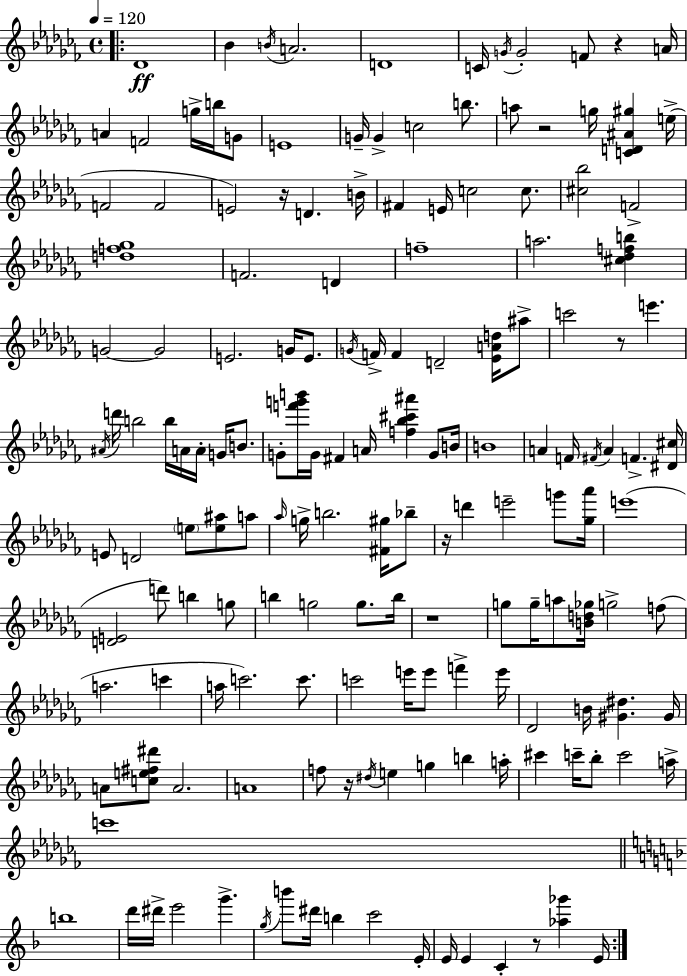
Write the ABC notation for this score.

X:1
T:
M:C
L:1/8
Q:1/4=120
K:Abm
|: !ff!D8 | B2 {/=B/2} =A6 | =D8 | =C/2 {/=G/2} .=G4 =F z2 =A/2 |
=A2 =F4 !accent!=g/2 =b/2 =G | =E8 | !tenuto!=G/2 !accent!=G2 =c4 =b3/2 | =a z4 =g/2 [=C=D^A^g]2 (!accent!=e/2 |
=F4 =F4 | =E4) z/2 =D3 !accent!=B/2 | ^F2 =E/2 =c4 =c3/2 | [^cb]4 !accent!=F4 |
[=d=fg]8 | =F6 =D2 | !tenuto!=f8 | =a6 [^cd=f=b]2 |
=G4- =G4 | =E6 =G/2 =E3/2 | {/=G/2} !accent!=F/2 =F2 !tenuto!=D4 [E=A=d]/2 !accent!^a | =c'4 z =e'3 |
{/^A/2} =d'/2 =b4 =b/2 =A/2 .=A/2 =G/2 =B3/2 | .=G [=f'=g'=b']/2 =G/2 ^F2 =A/2 [=f_b^c'^a']2 =G =B/2 | =B8 | =A2 =F/2 {/^F/2} =A2 !accent!=F3 [^D^c]/2 |
=E =D4 =e [=e^a] =a | {a/2} !accent!=g/2 =b6 [^F^g]/2 !tenuto!_b | z/2 =d'2 !tenuto!=e'4 =g' [_ga']/2 | (=e'8 |
[=D=E]4 =d') =b2 =g | =b2 =g4 =g3/2 =b/2 | z8 | =g !tenuto!=g/2 =a [=B=d_g]/2 !accent!=g4 (=f |
=a6 =c'2 | =a/2 =c'6) =c'3/2 | =c'4 =e'/2 =e' !accent!=f'2 =e'/2 | D4 =B/2 [^G^d]3 ^G/2 |
=A [=c=e^f^d'] =A6 | =A8 | =f z/2 {/^d/2} =e2 =g2 =b2 .=a/2 | ^c'2 !tenuto!=c'/2 .b =c'4 !accent!=a/2 |
=c'8 ||
K:F
=b8 | d'/2 !accent!^d'/2 e'4 !accent!g'3 | {/g/2} =b' ^d'/2 =b2 c'4 .E/2 | E/2 E2 .C2 z [_a_g']2 E/2 :|